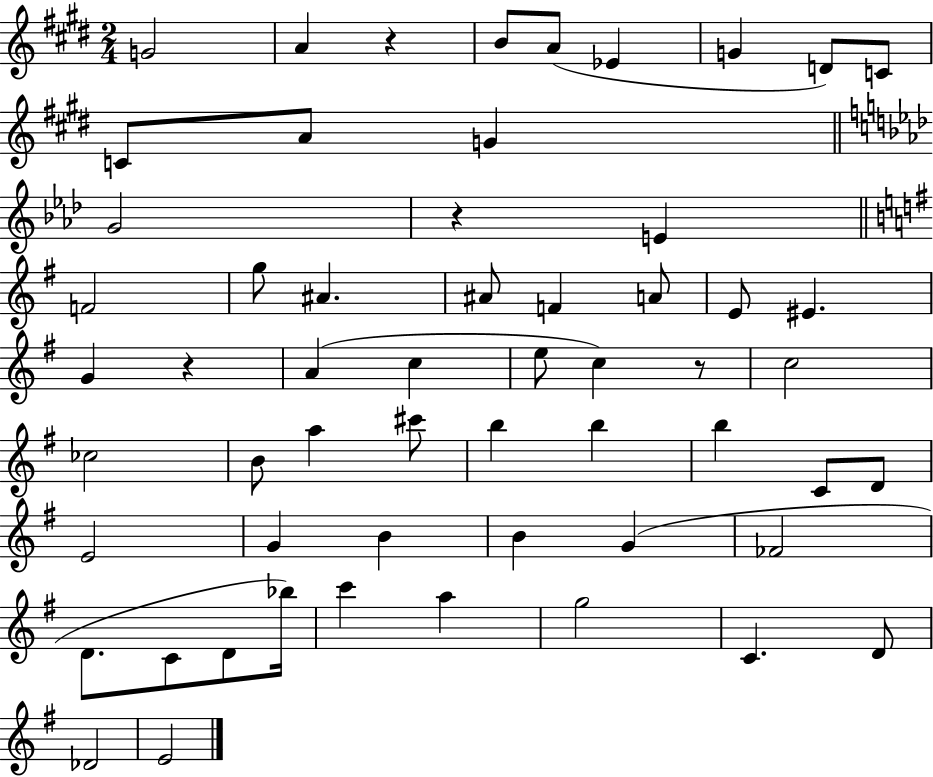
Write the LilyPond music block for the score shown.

{
  \clef treble
  \numericTimeSignature
  \time 2/4
  \key e \major
  g'2 | a'4 r4 | b'8 a'8( ees'4 | g'4 d'8) c'8 | \break c'8 a'8 g'4 | \bar "||" \break \key f \minor g'2 | r4 e'4 | \bar "||" \break \key g \major f'2 | g''8 ais'4. | ais'8 f'4 a'8 | e'8 eis'4. | \break g'4 r4 | a'4( c''4 | e''8 c''4) r8 | c''2 | \break ces''2 | b'8 a''4 cis'''8 | b''4 b''4 | b''4 c'8 d'8 | \break e'2 | g'4 b'4 | b'4 g'4( | fes'2 | \break d'8. c'8 d'8 bes''16) | c'''4 a''4 | g''2 | c'4. d'8 | \break des'2 | e'2 | \bar "|."
}